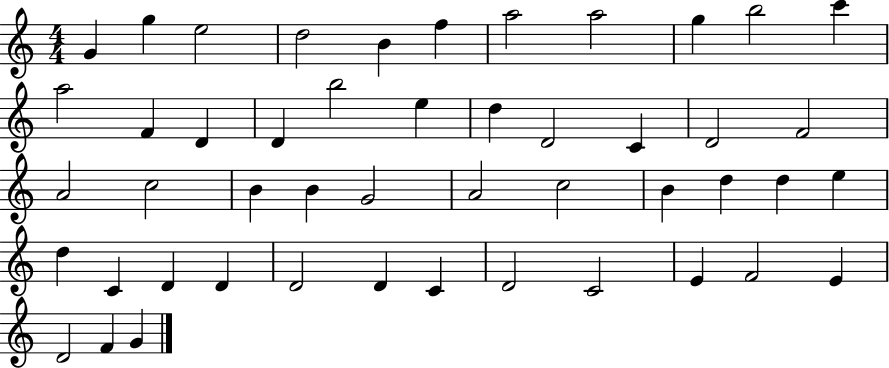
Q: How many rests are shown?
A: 0